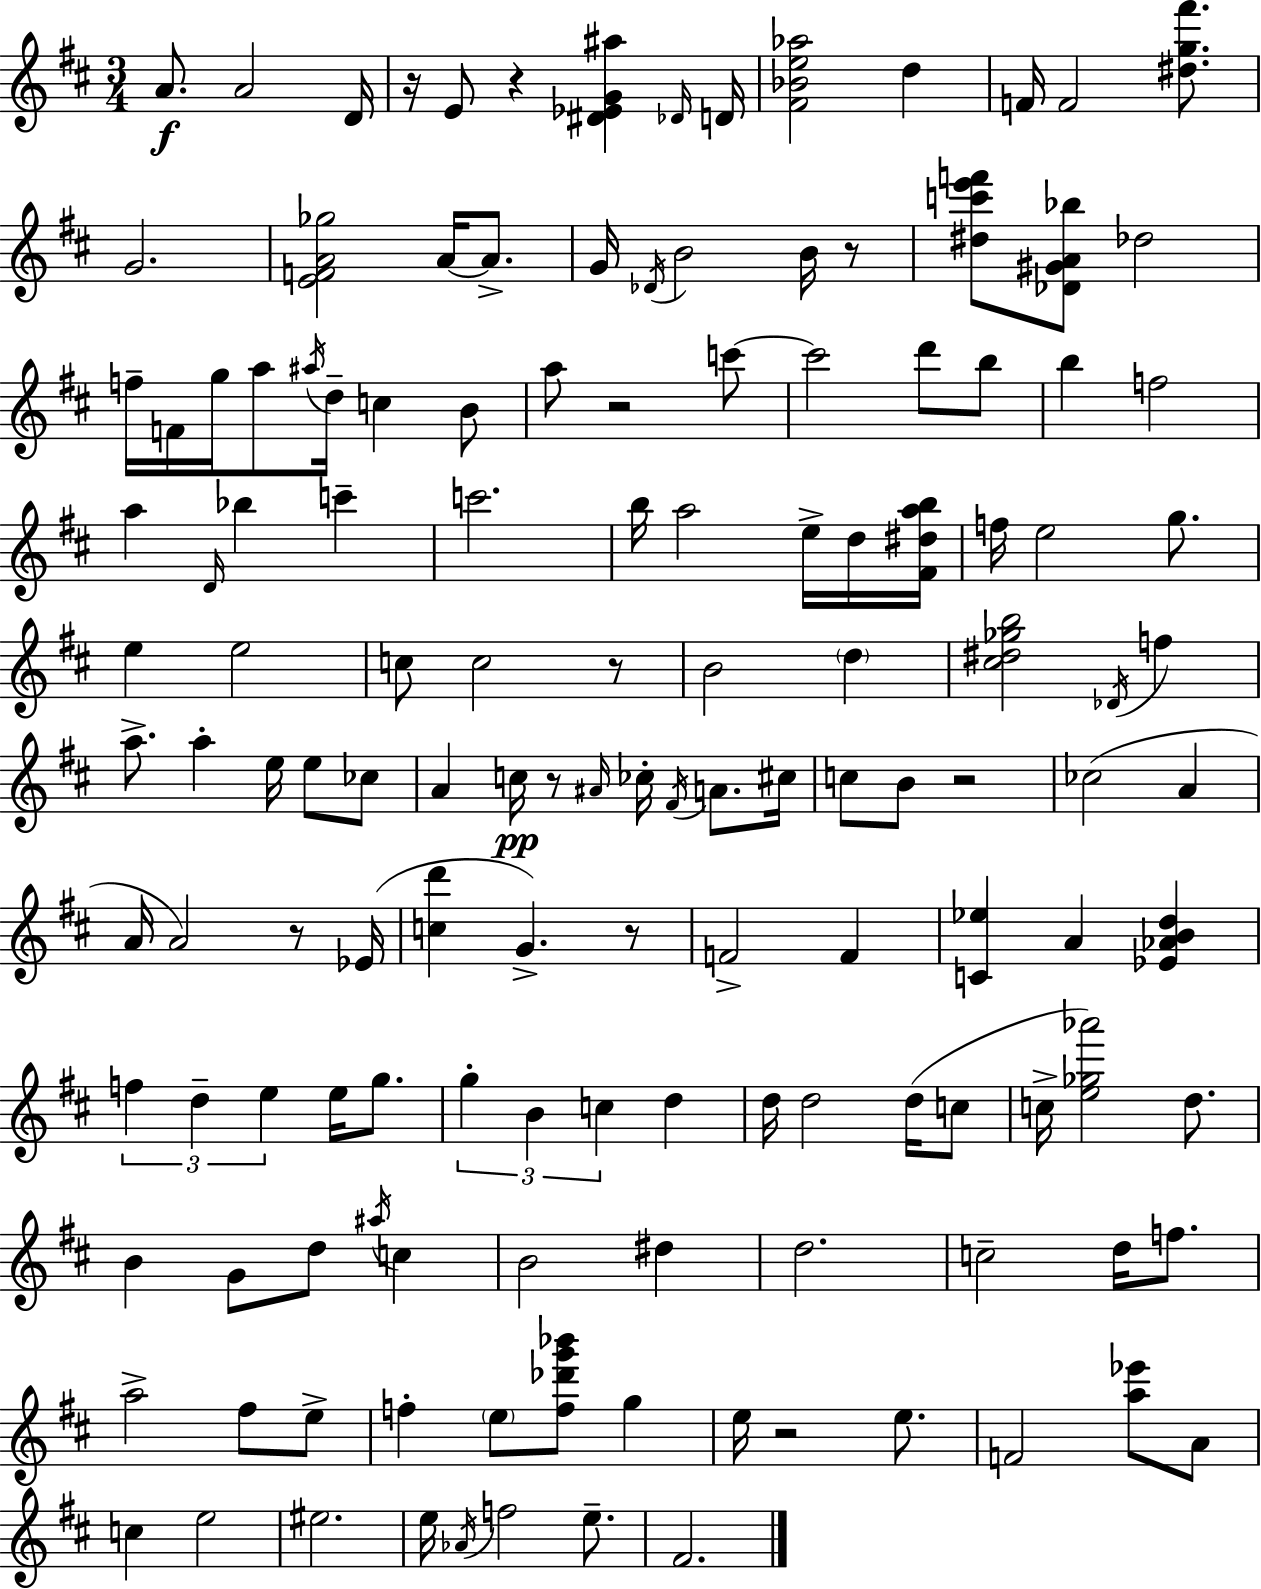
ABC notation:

X:1
T:
M:3/4
L:1/8
K:D
!f!A3/2 A4 D/2 | z/2 E z2 [^D_EG^a]2 {_D/2} =D/2 | [F_Be_a]4 d2 | =F/2 =F4 [^dg^f']3/2 |
G6 | [E=FA_g]4 A/2- !accent!A3/2 | G/2 {/_D/2} B4 B/2 z | [^d=c'e'=f'] [_D^GA_b] _d4 |
!tenuto!=f/2 =F/2 g/2 a {/^a/2} !tenuto!d/2 =c2 B | a z4 =c'- | =c'4 d' b | b2 =f4 |
a2 {D/2} _b2 !tenuto!=c'2 | =c'6 | b/2 a4 !accent!e/2 d/2 [F^dab]/2 | =f/2 e4 g3/2 |
e2 e4 | =c =c4 z | B4 d2 | [c^d_gb]4 {/_D/2} =f2 |
!accent!a3/2 .a2 e/2 e _c | A2 !pp!=c/2 z {^A/2} ._c/2 {/F/2} =A3/2 ^c/2 | =c B z4 | (_c4 A2 |
A/2 A4) z (_E/2 | [=cd']2 !accent!G3) z | !accent!=F4 =F2 | [=C_e]2 A2 [_E_ABd]2 |
(3=f2 !tenuto!d2 e2 e/2 g3/2 | (3.g2 B2 =c2 d2 | d/2 d4 (d/2 =c | !accent!=c/2 [e_g_a']4) d3/2 |
B2 G d {/^a/2} =c2 | B4 ^d2 | d6 | !tenuto!=c4 d/2 =f3/2 |
!accent!a4 f !accent!e | .=f2 e [=f_d'g'_b'] g2 | e/2 z4 e3/2 | =F4 [a_e'] A |
=c2 e4 | ^e6 | e/2 {/_A/2} =f4 !tenuto!e3/2 | F6 |]